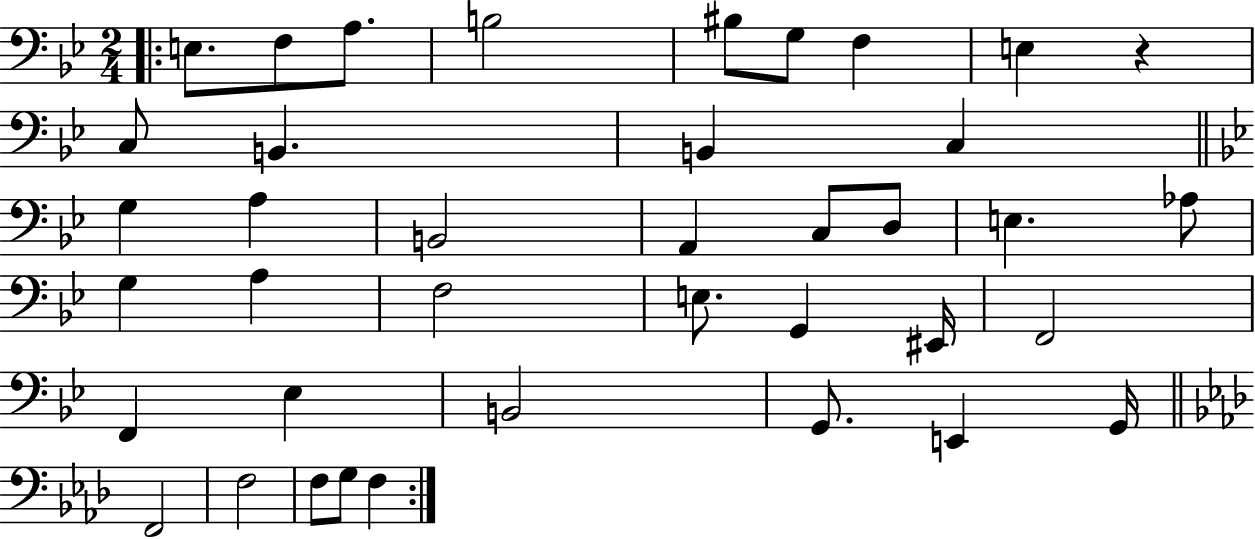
E3/e. F3/e A3/e. B3/h B#3/e G3/e F3/q E3/q R/q C3/e B2/q. B2/q C3/q G3/q A3/q B2/h A2/q C3/e D3/e E3/q. Ab3/e G3/q A3/q F3/h E3/e. G2/q E#2/s F2/h F2/q Eb3/q B2/h G2/e. E2/q G2/s F2/h F3/h F3/e G3/e F3/q